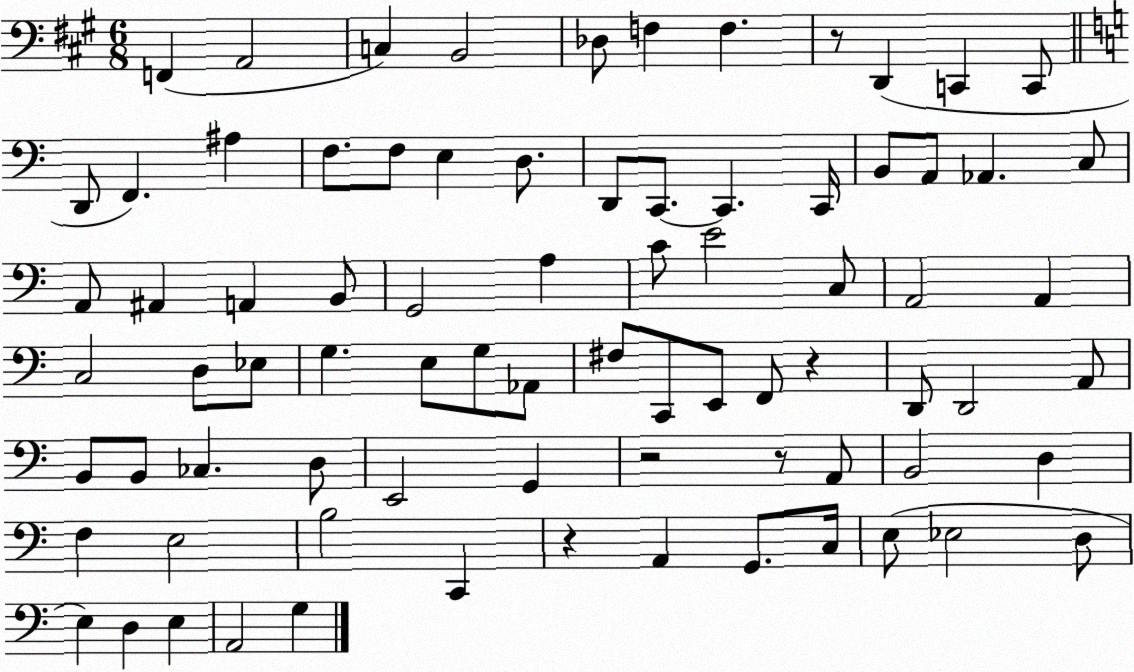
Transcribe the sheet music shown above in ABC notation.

X:1
T:
M:6/8
L:1/8
K:A clef=bass
(=F,,2 A,,4 | =C,2) B,,4 | _D, =F,2 =F,3 | z (D,,2 =C,,2 =C,, ||
K:C clef=bass
D,, F,,3) ^A,2 | F,3/2 F, E,2 D,3/2 | D,, C,,3/2- C,,3 C,,/2 | B,, A,, _A,,3 C, |
A,, ^A,,2 =A,,2 B,, | G,,4 A,2 | C E4 C, | A,,4 A,,2 |
C,4 D, _E, | G,3 E, G, _A,, | ^F, C,, E,, =F,, z2 | D,, D,,4 A,, |
B,, B,, _C,3 D, | E,,4 G,,2 | z4 z A,, | B,,4 D,2 |
F,2 E,4 | B,4 C,,2 | z2 A,,2 G,,3/2 C,/2 | (E, _E,4 D, |
E,2) D,2 E,2 | A,,4 G,2 |]